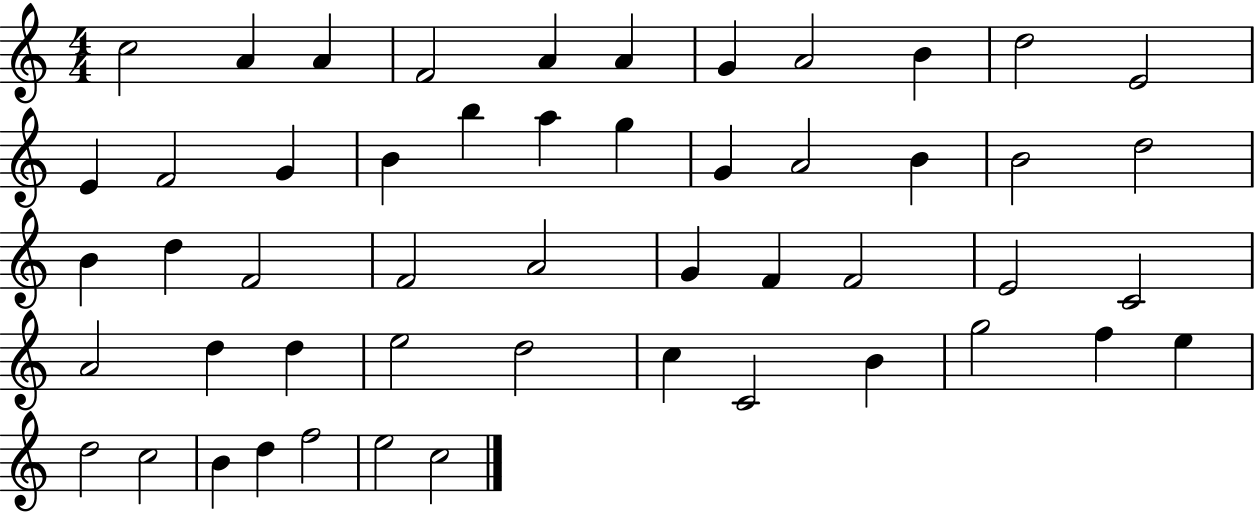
{
  \clef treble
  \numericTimeSignature
  \time 4/4
  \key c \major
  c''2 a'4 a'4 | f'2 a'4 a'4 | g'4 a'2 b'4 | d''2 e'2 | \break e'4 f'2 g'4 | b'4 b''4 a''4 g''4 | g'4 a'2 b'4 | b'2 d''2 | \break b'4 d''4 f'2 | f'2 a'2 | g'4 f'4 f'2 | e'2 c'2 | \break a'2 d''4 d''4 | e''2 d''2 | c''4 c'2 b'4 | g''2 f''4 e''4 | \break d''2 c''2 | b'4 d''4 f''2 | e''2 c''2 | \bar "|."
}